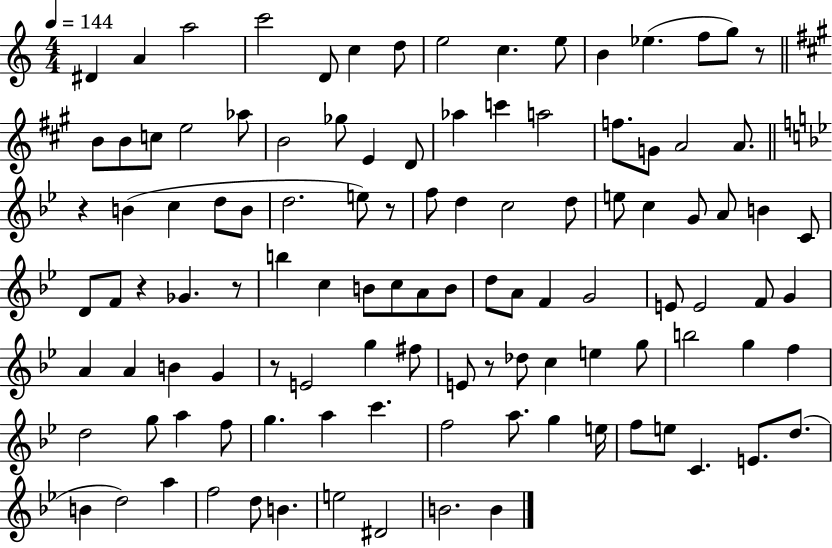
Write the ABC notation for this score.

X:1
T:
M:4/4
L:1/8
Q:1/4=144
K:C
^D2 A2 a4 | c'4 D c2 d | e4 c3 e | B2 (_e3 f g) z ||
K:A
B B =c e4 _a | B4 _g E2 D | _a2 =c'2 =a4 | =f3/2 =G A4 A3/2 ||
K:Gm
z2 (=B2 c2 d =B | d6 =e) z | f d2 c4 d | =e c2 G A =B2 C |
D F z2 _G3 z | =b2 c2 =B c A =B | d A F2 G4 | =E =E4 F G2 |
A2 A2 =B2 G2 | z =E4 g2 ^f | =E z _d c2 =e2 g | =b4 g2 f2 |
d4 g a2 f | g3 a2 c'3 | f4 a3/2 g2 =e/2 | f =e C3 =E3/2 (d3/2 |
=B2 d4) a2 | f4 d =B3 | =e4 ^D4 | =B6 =B2 |]